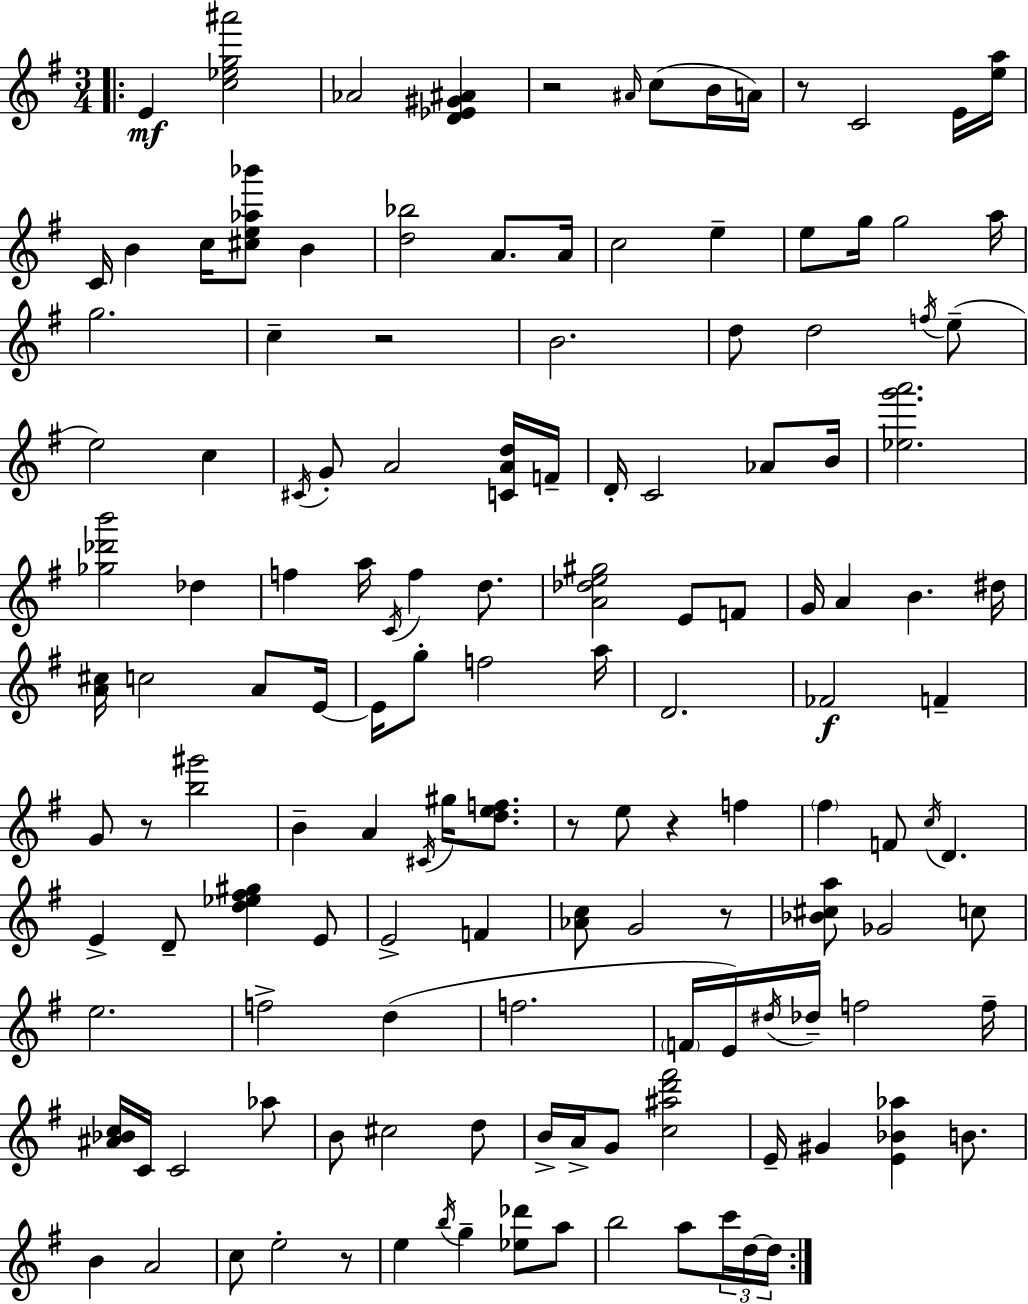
{
  \clef treble
  \numericTimeSignature
  \time 3/4
  \key e \minor
  \repeat volta 2 { \bar ".|:" e'4\mf <c'' ees'' g'' ais'''>2 | aes'2 <d' ees' gis' ais'>4 | r2 \grace { ais'16 }( c''8 b'16 a'16) | r8 c'2 e'16 <e'' a''>16 | \break c'16 b'4 c''16 <cis'' e'' aes'' bes'''>8 b'4 | <d'' bes''>2 a'8. a'16 | c''2 e''4-- | e''8 g''16 g''2 a''16 | \break g''2. | c''4-- r2 | b'2. | d''8 d''2 \acciaccatura { f''16 }( e''8-- | \break e''2) c''4 | \acciaccatura { cis'16 } g'8-. a'2 <c' a' d''>16 f'16-- | d'16-. c'2 aes'8 b'16 | <ees'' g''' a'''>2. | \break <ges'' des''' b'''>2 des''4 | f''4 a''16 \acciaccatura { c'16 } f''4 d''8. | <a' des'' e'' gis''>2 e'8 f'8 | g'16 a'4 b'4. dis''16 | \break <a' cis''>16 c''2 a'8 e'16~ | e'16 g''8-. f''2 a''16 | d'2. | fes'2\f f'4-- | \break g'8 r8 <b'' gis'''>2 | b'4-- a'4 \acciaccatura { cis'16 } gis''16 <d'' e'' f''>8. | r8 e''8 r4 f''4 | \parenthesize fis''4 f'8 \acciaccatura { c''16 } d'4. | \break e'4-> d'8-- <d'' ees'' fis'' gis''>4 e'8 | e'2-> f'4 | <aes' c''>8 g'2 r8 | <bes' cis'' a''>8 ges'2 c''8 | \break e''2. | f''2-> d''4( | f''2. | \parenthesize f'16 e'16) \acciaccatura { dis''16 } des''16-- f''2 f''16-- | \break <ais' bes' c''>16 c'16 c'2 aes''8 | b'8 cis''2 d''8 | b'16-> a'16-> g'8 <c'' ais'' d''' fis'''>2 | e'16-- gis'4 <e' bes' aes''>4 b'8. | \break b'4 a'2 | c''8 e''2-. r8 | e''4 \acciaccatura { b''16 } g''4-- <ees'' des'''>8 a''8 | b''2 a''8 \tuplet 3/2 { c'''16 d''16~ d''16 } | \break }
}